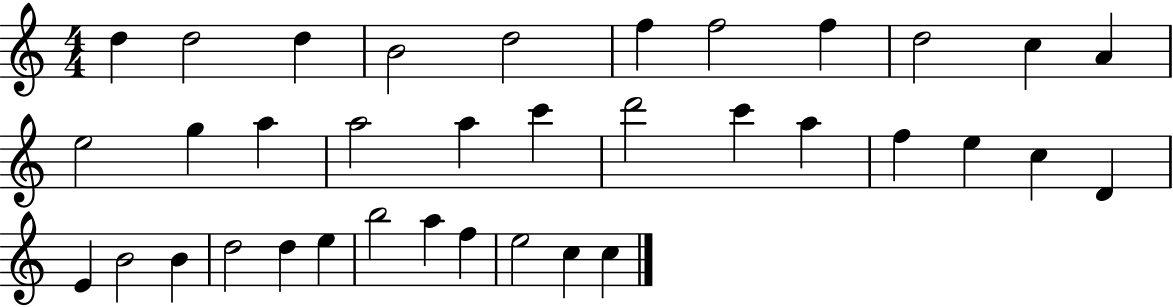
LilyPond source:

{
  \clef treble
  \numericTimeSignature
  \time 4/4
  \key c \major
  d''4 d''2 d''4 | b'2 d''2 | f''4 f''2 f''4 | d''2 c''4 a'4 | \break e''2 g''4 a''4 | a''2 a''4 c'''4 | d'''2 c'''4 a''4 | f''4 e''4 c''4 d'4 | \break e'4 b'2 b'4 | d''2 d''4 e''4 | b''2 a''4 f''4 | e''2 c''4 c''4 | \break \bar "|."
}